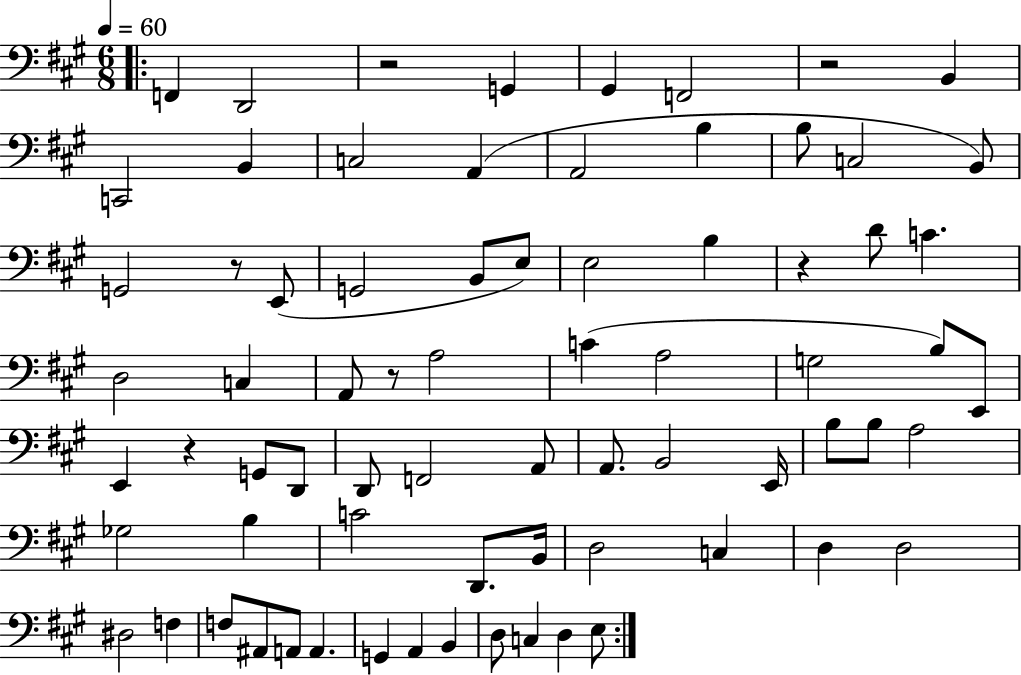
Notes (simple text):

F2/q D2/h R/h G2/q G#2/q F2/h R/h B2/q C2/h B2/q C3/h A2/q A2/h B3/q B3/e C3/h B2/e G2/h R/e E2/e G2/h B2/e E3/e E3/h B3/q R/q D4/e C4/q. D3/h C3/q A2/e R/e A3/h C4/q A3/h G3/h B3/e E2/e E2/q R/q G2/e D2/e D2/e F2/h A2/e A2/e. B2/h E2/s B3/e B3/e A3/h Gb3/h B3/q C4/h D2/e. B2/s D3/h C3/q D3/q D3/h D#3/h F3/q F3/e A#2/e A2/e A2/q. G2/q A2/q B2/q D3/e C3/q D3/q E3/e